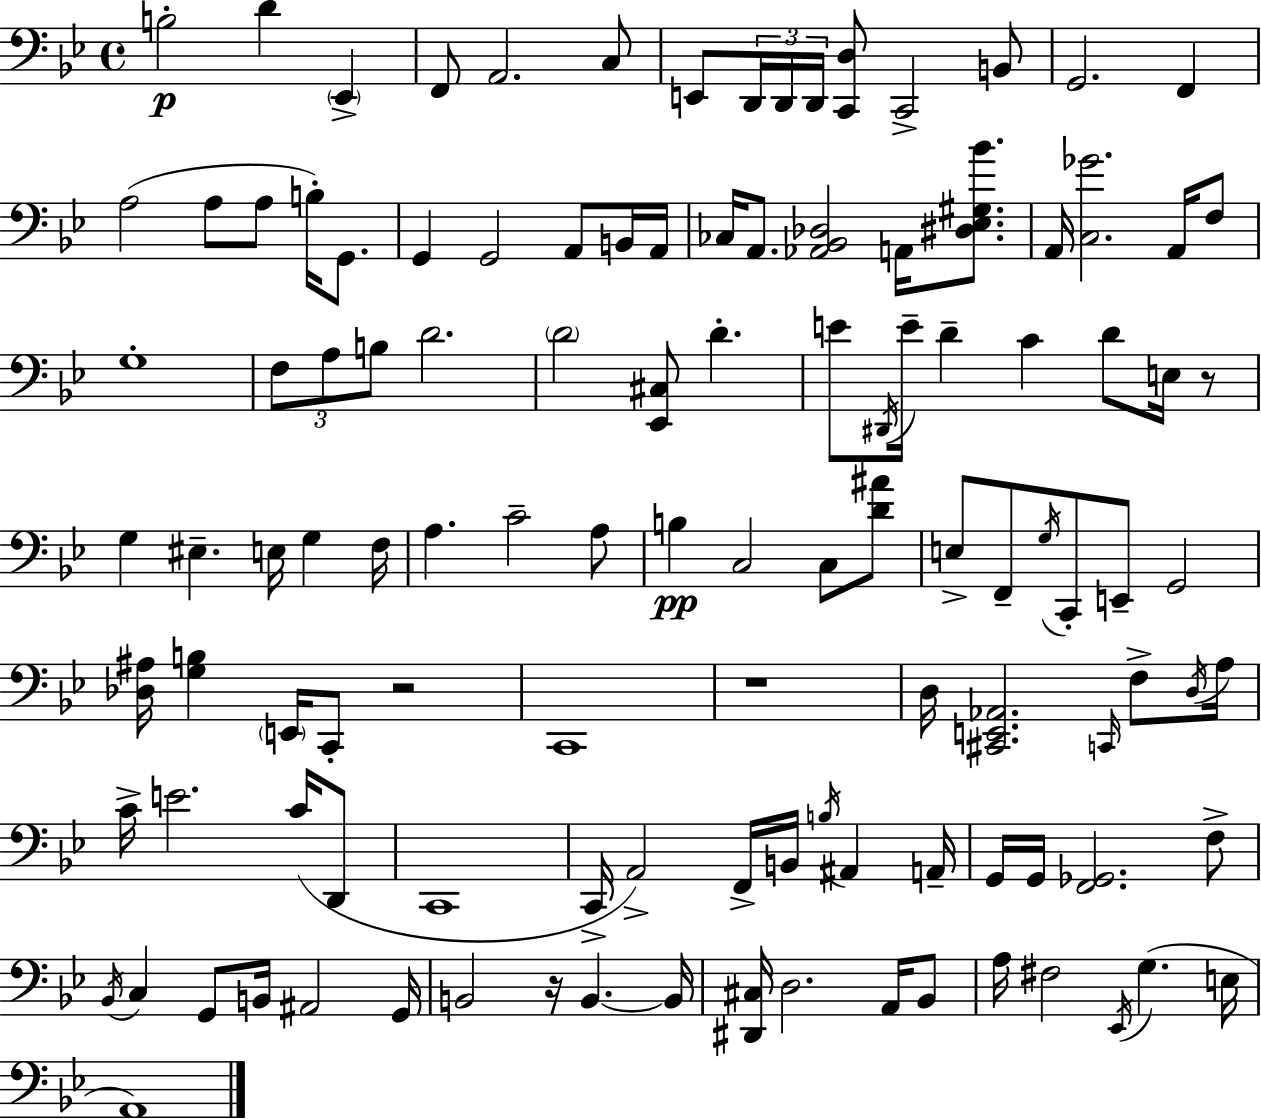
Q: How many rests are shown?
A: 4